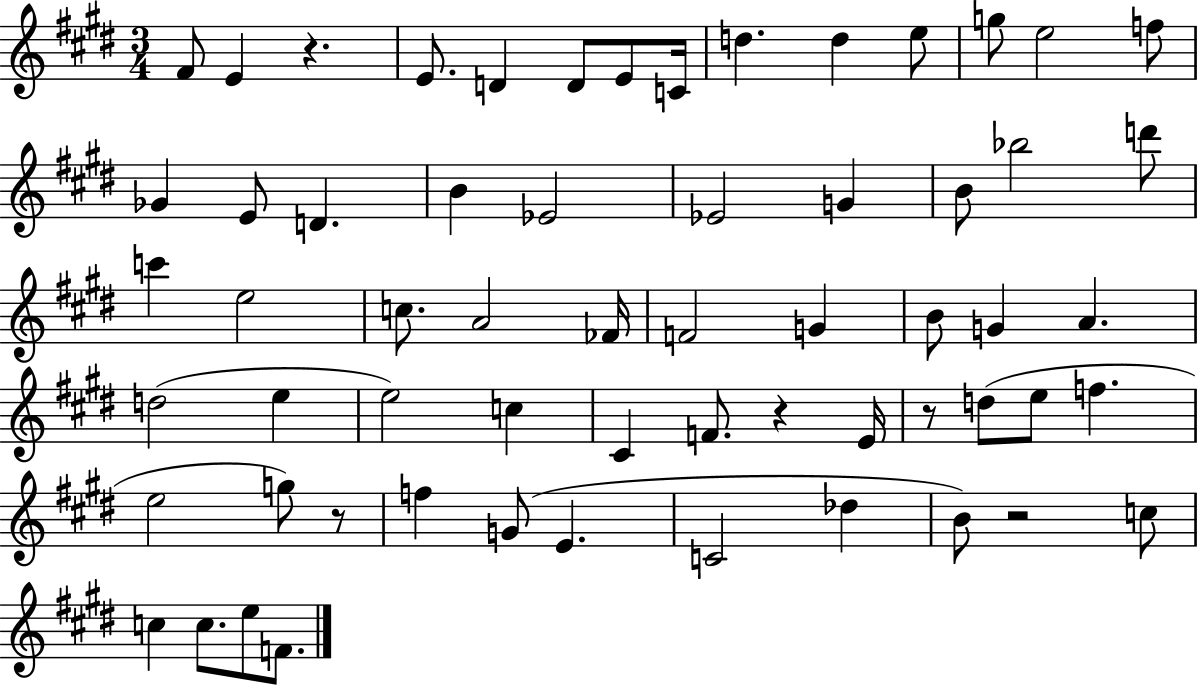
{
  \clef treble
  \numericTimeSignature
  \time 3/4
  \key e \major
  fis'8 e'4 r4. | e'8. d'4 d'8 e'8 c'16 | d''4. d''4 e''8 | g''8 e''2 f''8 | \break ges'4 e'8 d'4. | b'4 ees'2 | ees'2 g'4 | b'8 bes''2 d'''8 | \break c'''4 e''2 | c''8. a'2 fes'16 | f'2 g'4 | b'8 g'4 a'4. | \break d''2( e''4 | e''2) c''4 | cis'4 f'8. r4 e'16 | r8 d''8( e''8 f''4. | \break e''2 g''8) r8 | f''4 g'8( e'4. | c'2 des''4 | b'8) r2 c''8 | \break c''4 c''8. e''8 f'8. | \bar "|."
}